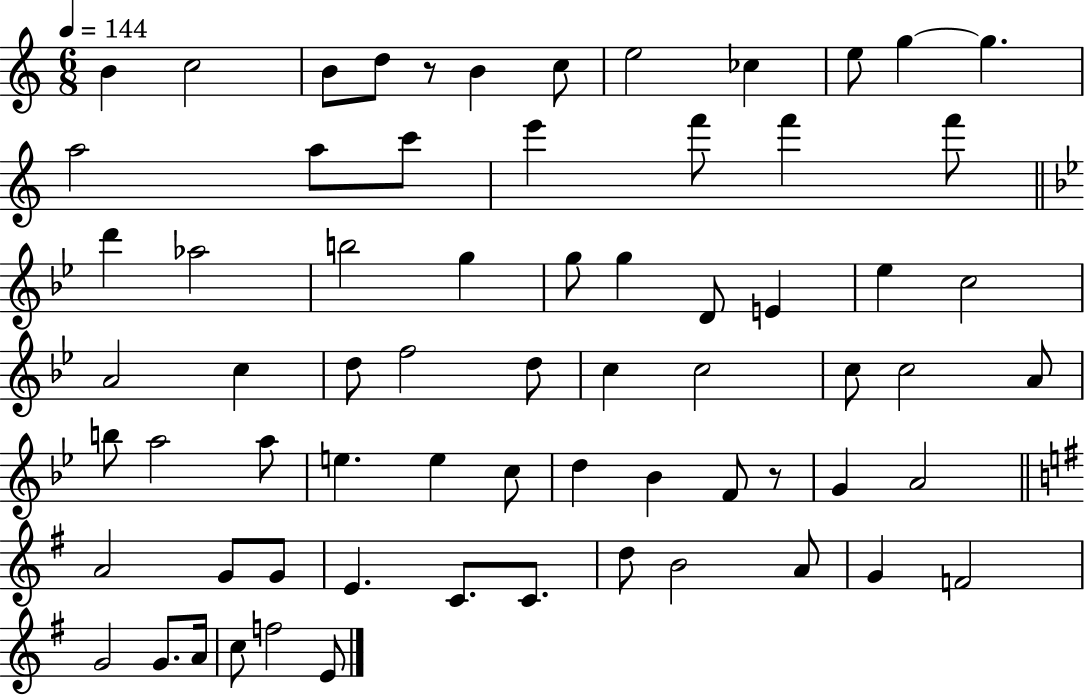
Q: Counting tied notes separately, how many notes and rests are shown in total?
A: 68